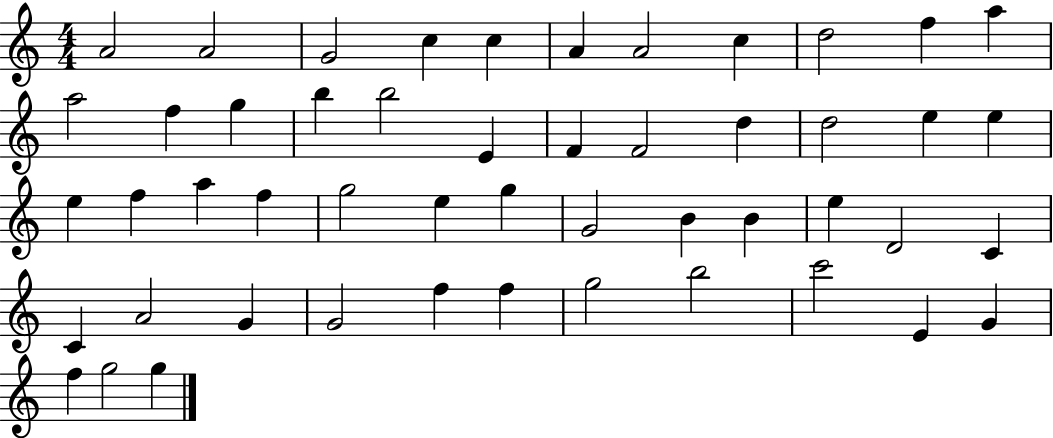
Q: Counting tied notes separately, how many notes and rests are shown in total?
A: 50